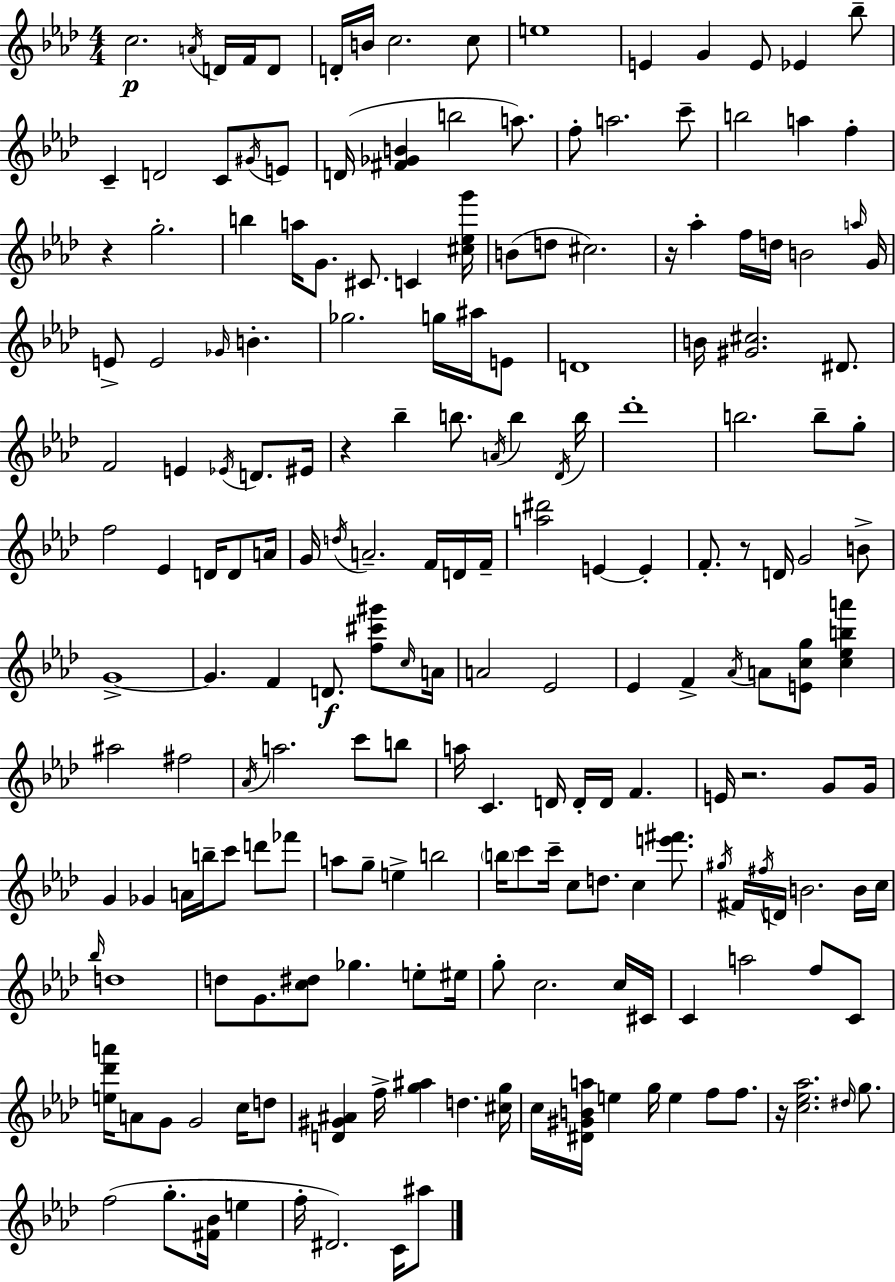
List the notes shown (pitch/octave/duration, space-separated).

C5/h. {A4/s} D4/s F4/s D4/e D4/s B4/s C5/h. C5/e E5/w E4/q G4/q E4/e Eb4/q Bb5/e C4/q D4/h C4/e {G#4/s} E4/e D4/s [F#4,Gb4,B4]/q B5/h A5/e. F5/e A5/h. C6/e B5/h A5/q F5/q R/q G5/h. B5/q A5/s G4/e. C#4/e. C4/q [C#5,Eb5,G6]/s B4/e D5/e C#5/h. R/s Ab5/q F5/s D5/s B4/h {A5/s} G4/s E4/e E4/h {Gb4/s} B4/q. Gb5/h. G5/s A#5/s E4/e D4/w B4/s [G#4,C#5]/h. D#4/e. F4/h E4/q {Eb4/s} D4/e. E#4/s R/q Bb5/q B5/e. {A4/s} B5/q {Db4/s} B5/s Db6/w B5/h. B5/e G5/e F5/h Eb4/q D4/s D4/e A4/s G4/s {D5/s} A4/h. F4/s D4/s F4/s [A5,D#6]/h E4/q E4/q F4/e. R/e D4/s G4/h B4/e G4/w G4/q. F4/q D4/e. [F5,C#6,G#6]/e {C5/s} A4/s A4/h Eb4/h Eb4/q F4/q {Ab4/s} A4/e [E4,C5,G5]/e [C5,Eb5,B5,A6]/q A#5/h F#5/h {Ab4/s} A5/h. C6/e B5/e A5/s C4/q. D4/s D4/s D4/s F4/q. E4/s R/h. G4/e G4/s G4/q Gb4/q A4/s B5/s C6/e D6/e Fb6/e A5/e G5/e E5/q B5/h B5/s C6/e C6/s C5/e D5/e. C5/q [E6,F#6]/e. {G#5/s} F#4/s {F#5/s} D4/s B4/h. B4/s C5/s {Bb5/s} D5/w D5/e G4/e. [C5,D#5]/e Gb5/q. E5/e E#5/s G5/e C5/h. C5/s C#4/s C4/q A5/h F5/e C4/e [E5,Db6,A6]/s A4/e G4/e G4/h C5/s D5/e [D4,G#4,A#4]/q F5/s [G5,A#5]/q D5/q. [C#5,G5]/s C5/s [D#4,G#4,B4,A5]/s E5/q G5/s E5/q F5/e F5/e. R/s [C5,Eb5,Ab5]/h. {D#5/s} G5/e. F5/h G5/e. [F#4,Bb4]/s E5/q F5/s D#4/h. C4/s A#5/e